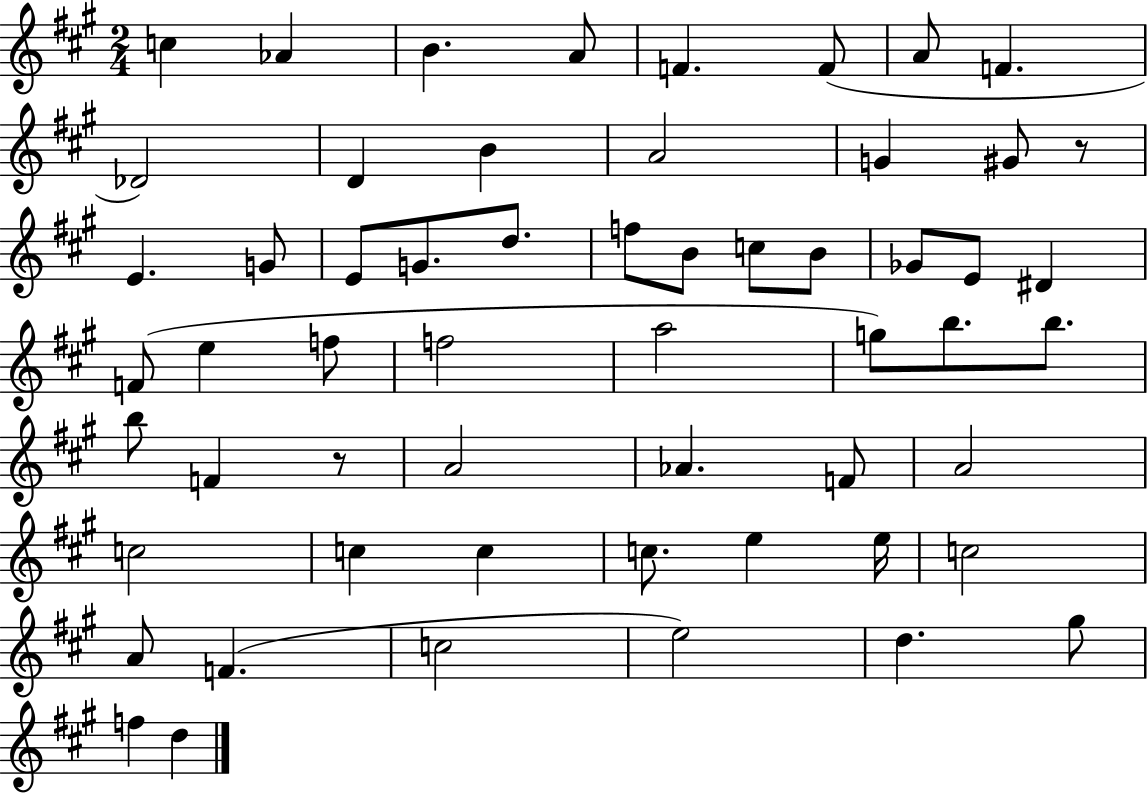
C5/q Ab4/q B4/q. A4/e F4/q. F4/e A4/e F4/q. Db4/h D4/q B4/q A4/h G4/q G#4/e R/e E4/q. G4/e E4/e G4/e. D5/e. F5/e B4/e C5/e B4/e Gb4/e E4/e D#4/q F4/e E5/q F5/e F5/h A5/h G5/e B5/e. B5/e. B5/e F4/q R/e A4/h Ab4/q. F4/e A4/h C5/h C5/q C5/q C5/e. E5/q E5/s C5/h A4/e F4/q. C5/h E5/h D5/q. G#5/e F5/q D5/q